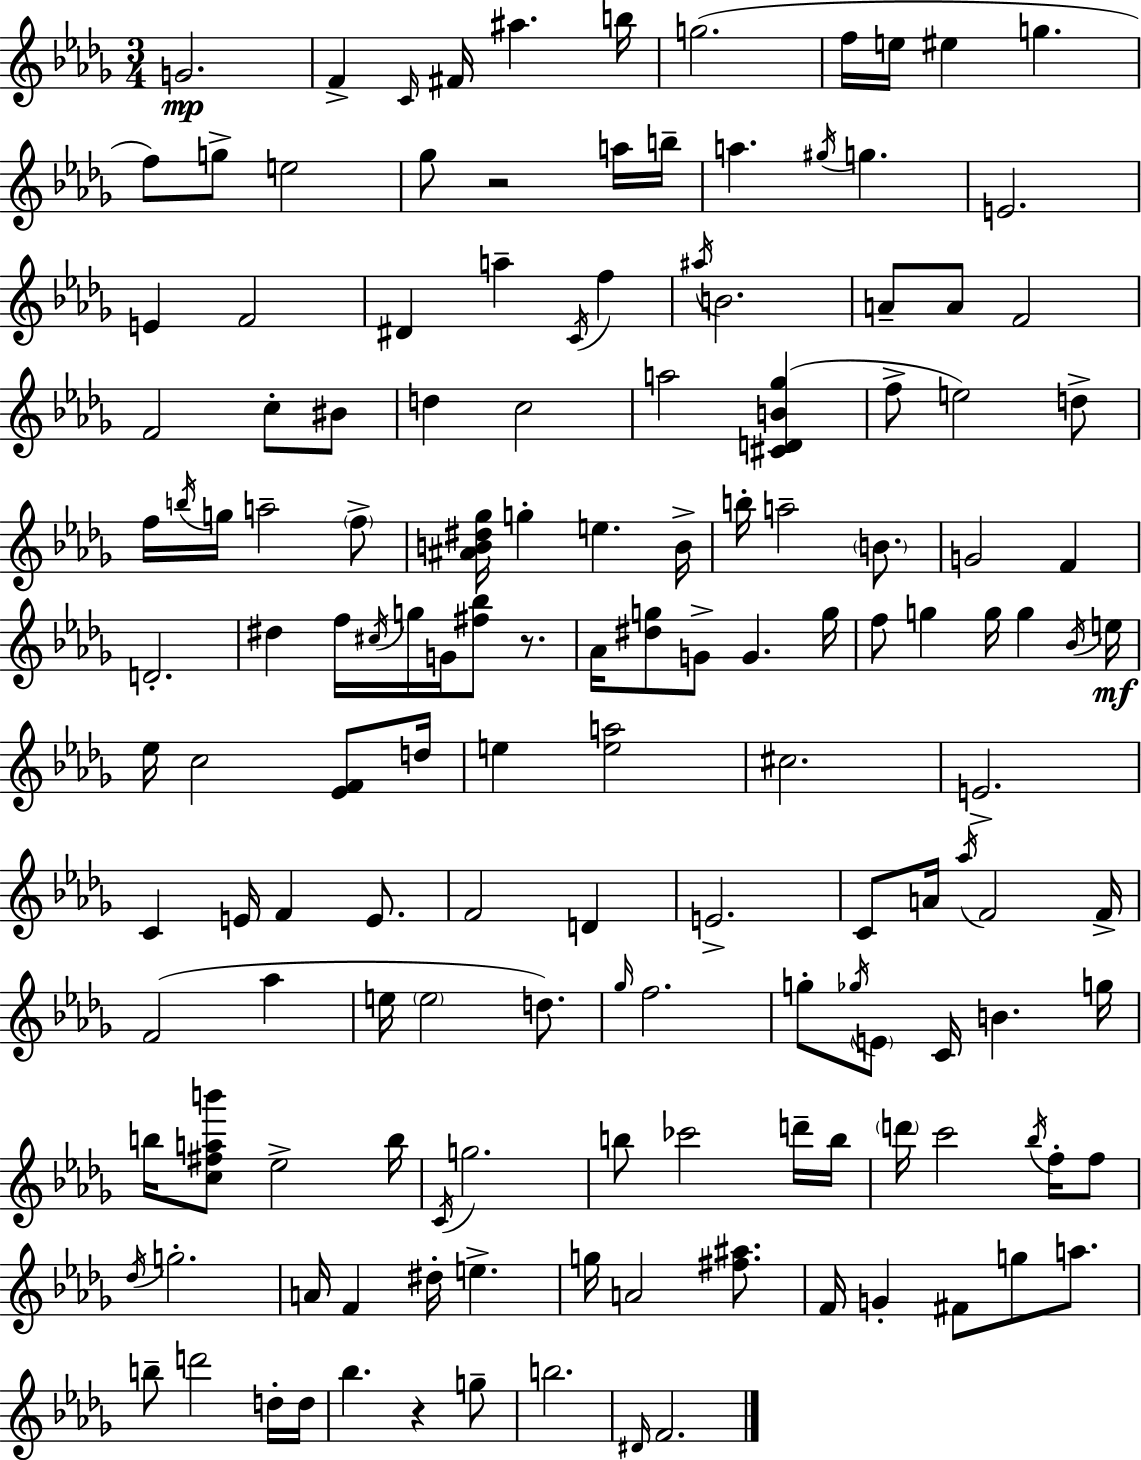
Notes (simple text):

G4/h. F4/q {C4/s} F#4/s A#5/q. B5/s G5/h. F5/s E5/s E#5/q G5/q. F5/e G5/e E5/h Gb5/e R/h A5/s B5/s A5/q. {G#5/s} G5/q. E4/h. E4/q F4/h D#4/q A5/q {C4/s} F5/q {A#5/s} B4/h. A4/e A4/e F4/h F4/h C5/e B#4/e D5/q C5/h A5/h [C#4,D4,B4,Gb5]/q F5/e E5/h D5/e F5/s {B5/s} G5/s A5/h F5/e [A#4,B4,D#5,Gb5]/s G5/q E5/q. B4/s B5/s A5/h B4/e. G4/h F4/q D4/h. D#5/q F5/s {C#5/s} G5/s G4/s [F#5,Bb5]/e R/e. Ab4/s [D#5,G5]/e G4/e G4/q. G5/s F5/e G5/q G5/s G5/q {Bb4/s} E5/s Eb5/s C5/h [Eb4,F4]/e D5/s E5/q [E5,A5]/h C#5/h. E4/h. C4/q E4/s F4/q E4/e. F4/h D4/q E4/h. C4/e A4/s {Ab5/s} F4/h F4/s F4/h Ab5/q E5/s E5/h D5/e. {Gb5/s} F5/h. G5/e {Gb5/s} E4/e C4/s B4/q. G5/s B5/s [C5,F#5,A5,B6]/e Eb5/h B5/s {C4/s} G5/h. B5/e Cb6/h D6/s B5/s D6/s C6/h {Bb5/s} F5/s F5/e {Db5/s} G5/h. A4/s F4/q D#5/s E5/q. G5/s A4/h [F#5,A#5]/e. F4/s G4/q F#4/e G5/e A5/e. B5/e D6/h D5/s D5/s Bb5/q. R/q G5/e B5/h. {D#4/s} F4/h.